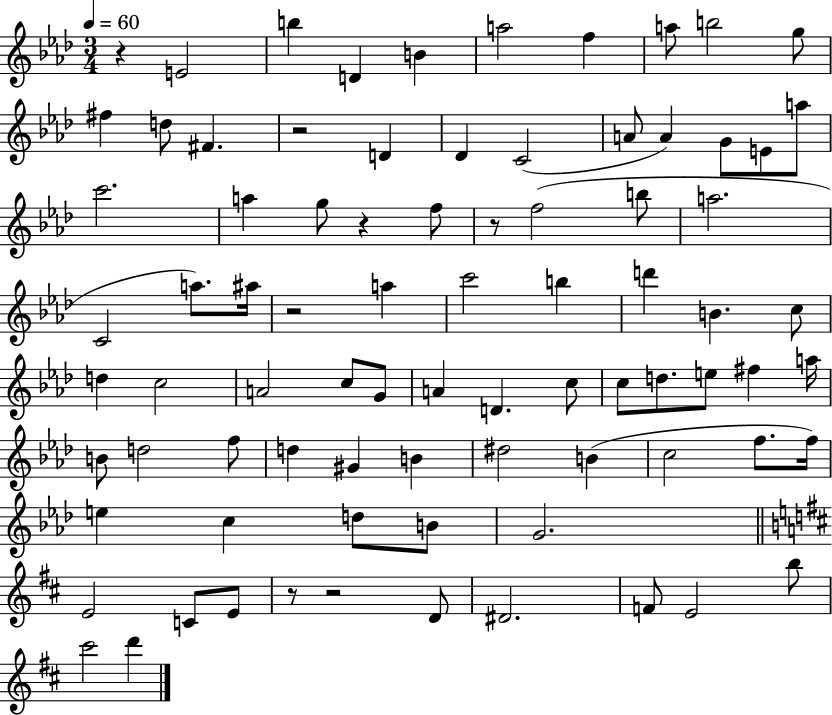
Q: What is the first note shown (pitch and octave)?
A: E4